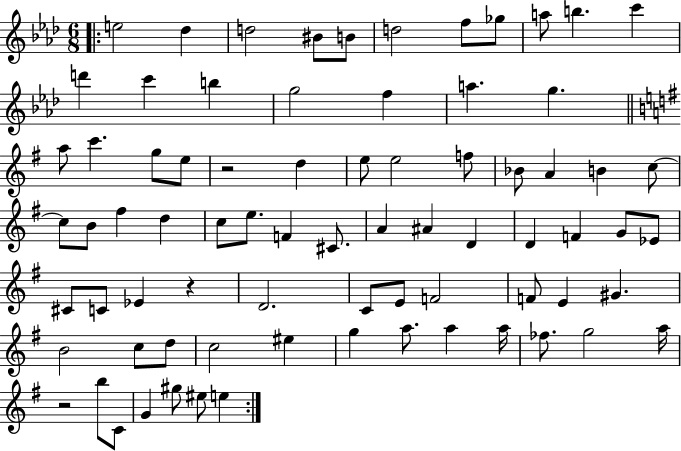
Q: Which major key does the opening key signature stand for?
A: Ab major